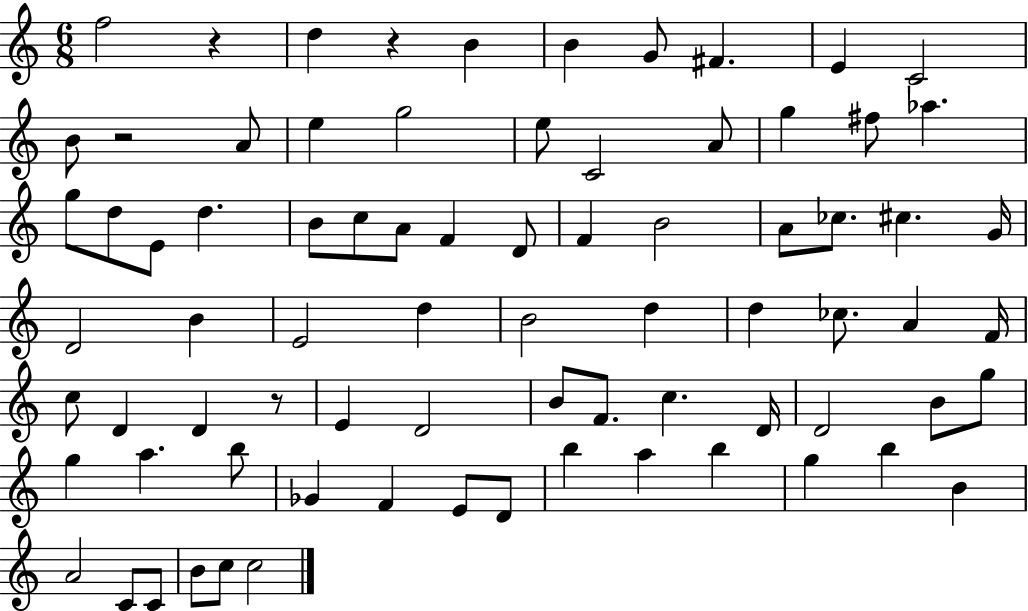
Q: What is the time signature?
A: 6/8